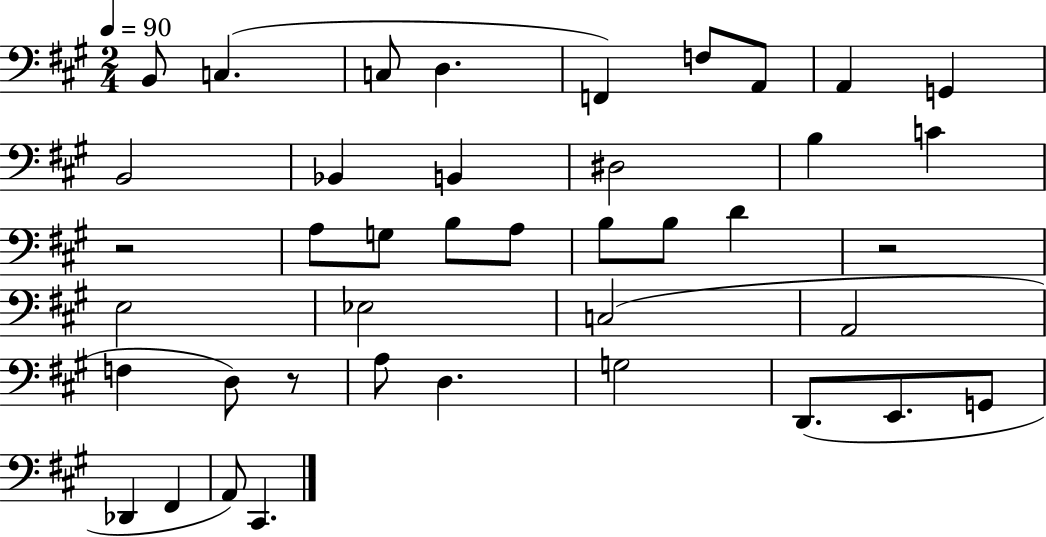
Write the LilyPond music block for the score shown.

{
  \clef bass
  \numericTimeSignature
  \time 2/4
  \key a \major
  \tempo 4 = 90
  b,8 c4.( | c8 d4. | f,4) f8 a,8 | a,4 g,4 | \break b,2 | bes,4 b,4 | dis2 | b4 c'4 | \break r2 | a8 g8 b8 a8 | b8 b8 d'4 | r2 | \break e2 | ees2 | c2( | a,2 | \break f4 d8) r8 | a8 d4. | g2 | d,8.( e,8. g,8 | \break des,4 fis,4 | a,8) cis,4. | \bar "|."
}